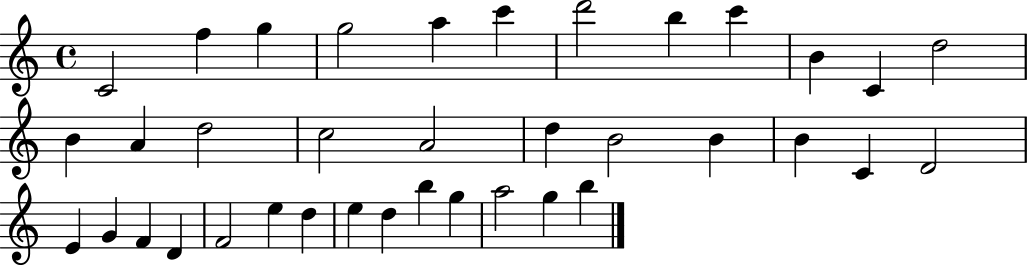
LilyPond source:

{
  \clef treble
  \time 4/4
  \defaultTimeSignature
  \key c \major
  c'2 f''4 g''4 | g''2 a''4 c'''4 | d'''2 b''4 c'''4 | b'4 c'4 d''2 | \break b'4 a'4 d''2 | c''2 a'2 | d''4 b'2 b'4 | b'4 c'4 d'2 | \break e'4 g'4 f'4 d'4 | f'2 e''4 d''4 | e''4 d''4 b''4 g''4 | a''2 g''4 b''4 | \break \bar "|."
}